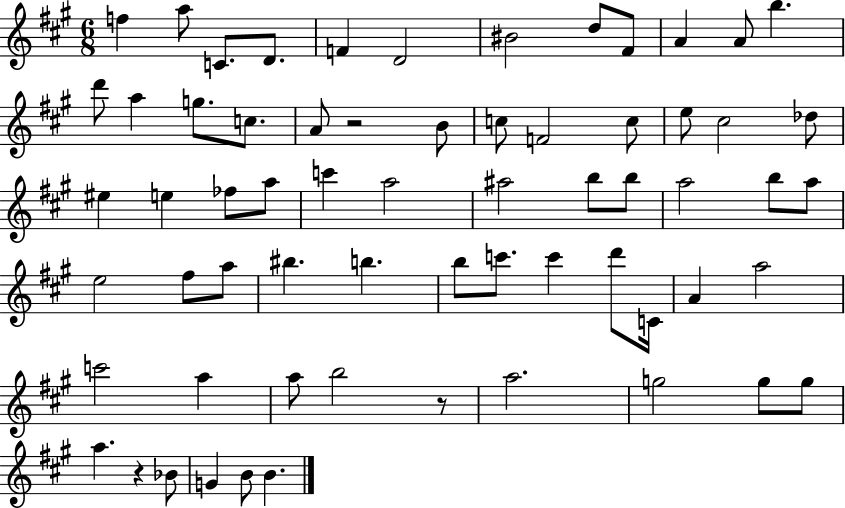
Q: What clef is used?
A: treble